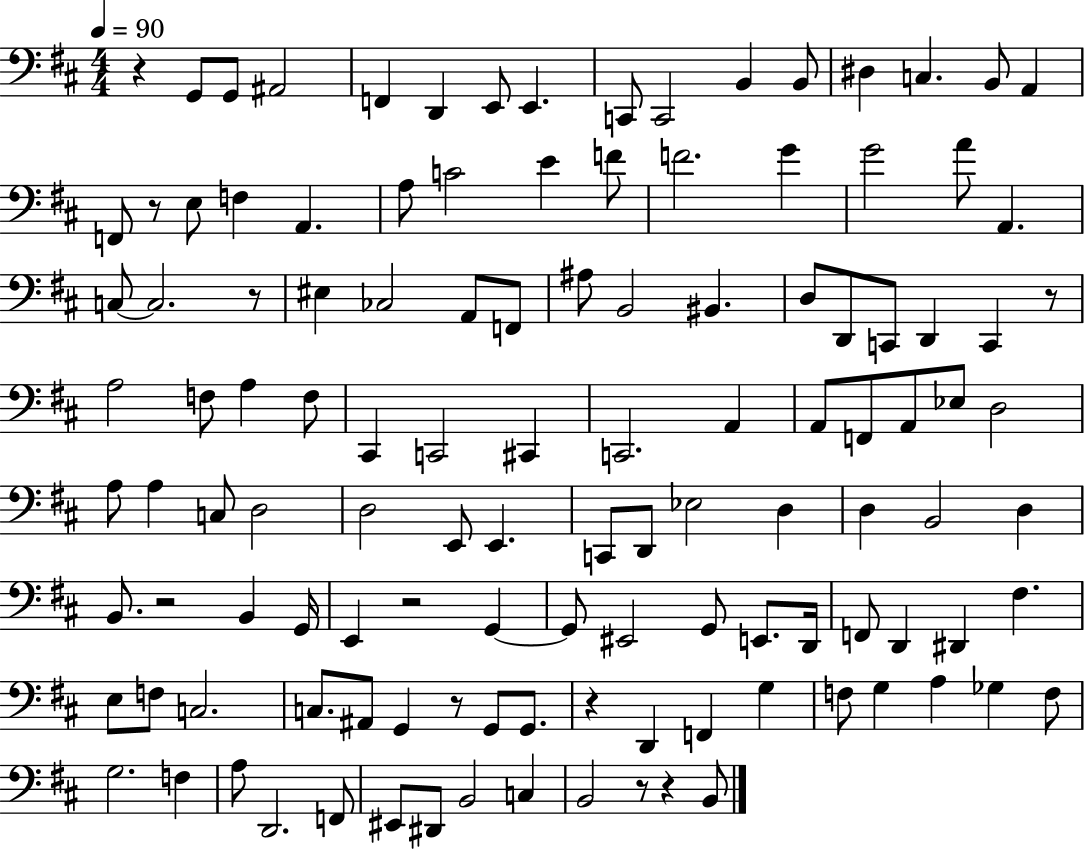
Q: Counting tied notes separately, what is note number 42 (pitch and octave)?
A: C2